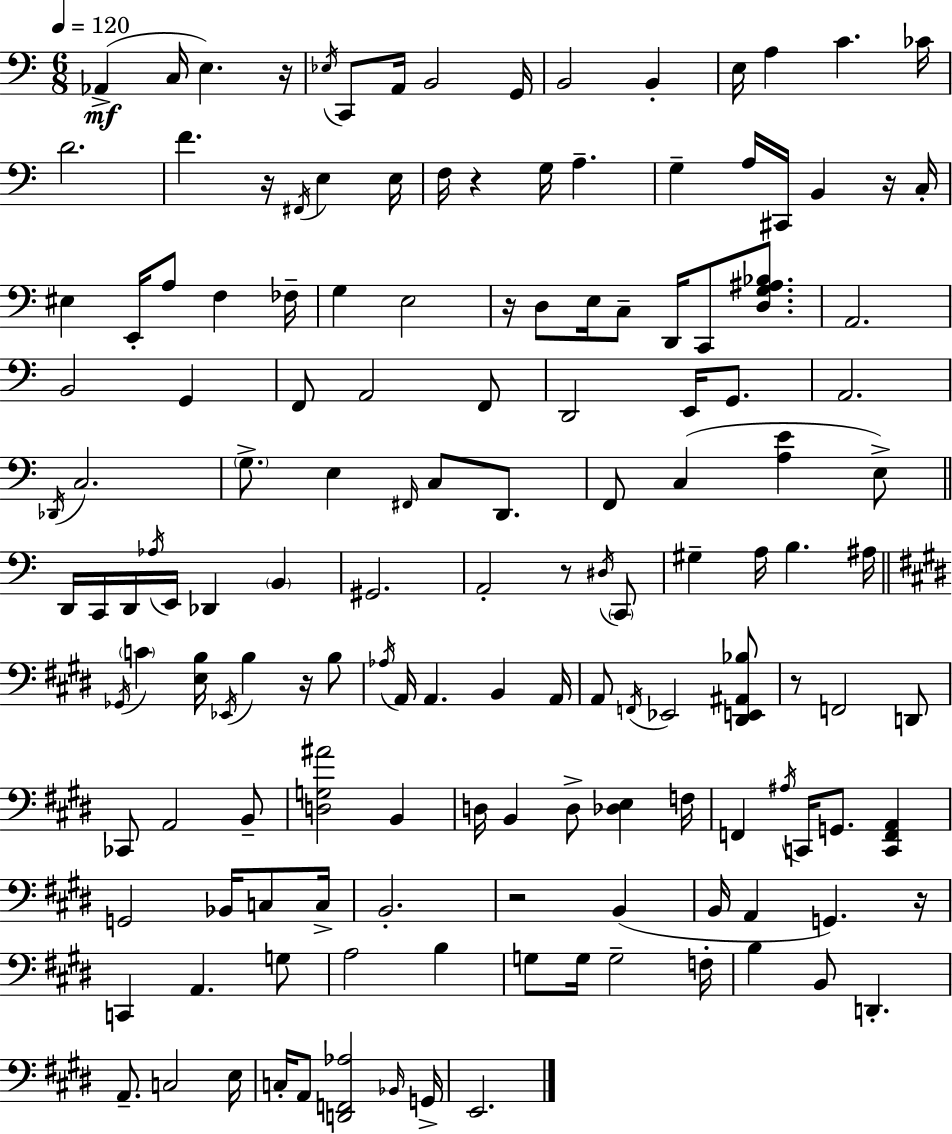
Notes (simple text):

Ab2/q C3/s E3/q. R/s {Eb3/s} C2/e A2/s B2/h G2/s B2/h B2/q E3/s A3/q C4/q. Cb4/s D4/h. F4/q. R/s {F#2/s} E3/q E3/s F3/s R/q G3/s A3/q. G3/q A3/s C#2/s B2/q R/s C3/s E#3/q E2/s A3/e F3/q Fb3/s G3/q E3/h R/s D3/e E3/s C3/e D2/s C2/e [D3,G3,A#3,Bb3]/e. A2/h. B2/h G2/q F2/e A2/h F2/e D2/h E2/s G2/e. A2/h. {Db2/s} C3/h. G3/e. E3/q {F#2/s} C3/e D2/e. F2/e C3/q [A3,E4]/q E3/e D2/s C2/s D2/s {Ab3/s} E2/s Db2/q B2/q G#2/h. A2/h R/e {D#3/s} C2/e G#3/q A3/s B3/q. A#3/s {Gb2/s} C4/q [E3,B3]/s {Eb2/s} B3/q R/s B3/e {Ab3/s} A2/s A2/q. B2/q A2/s A2/e {F2/s} Eb2/h [D#2,E2,A#2,Bb3]/e R/e F2/h D2/e Cb2/e A2/h B2/e [D3,G3,A#4]/h B2/q D3/s B2/q D3/e [Db3,E3]/q F3/s F2/q {A#3/s} C2/s G2/e. [C2,F2,A2]/q G2/h Bb2/s C3/e C3/s B2/h. R/h B2/q B2/s A2/q G2/q. R/s C2/q A2/q. G3/e A3/h B3/q G3/e G3/s G3/h F3/s B3/q B2/e D2/q. A2/e. C3/h E3/s C3/s A2/e [D2,F2,Ab3]/h {Bb2/s} G2/s E2/h.